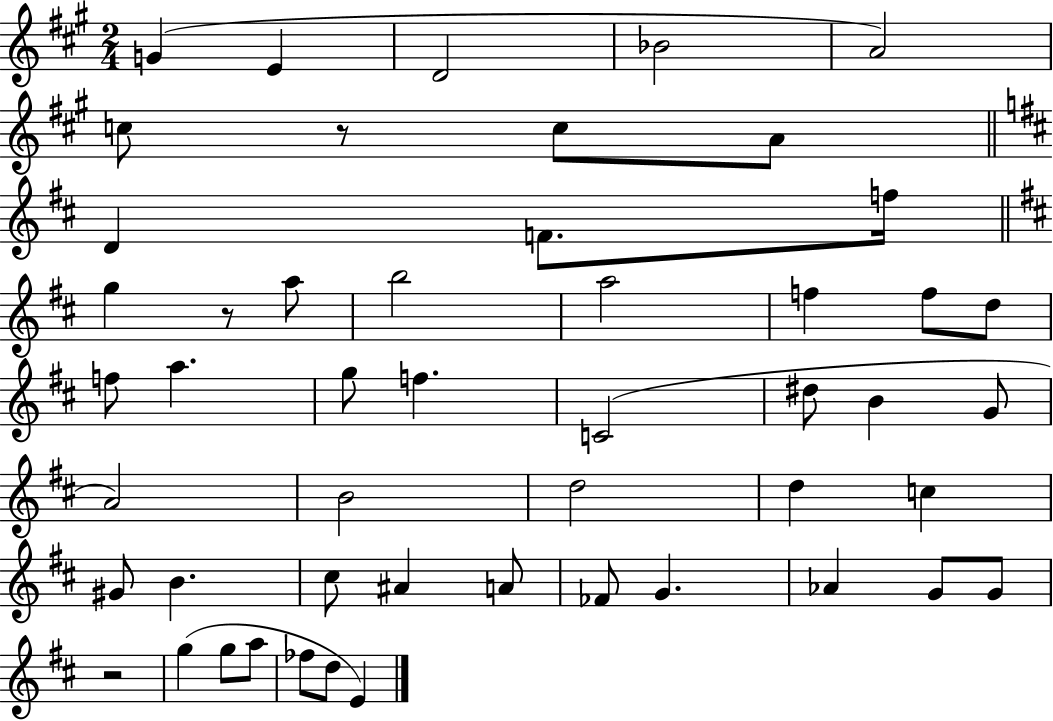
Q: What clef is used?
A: treble